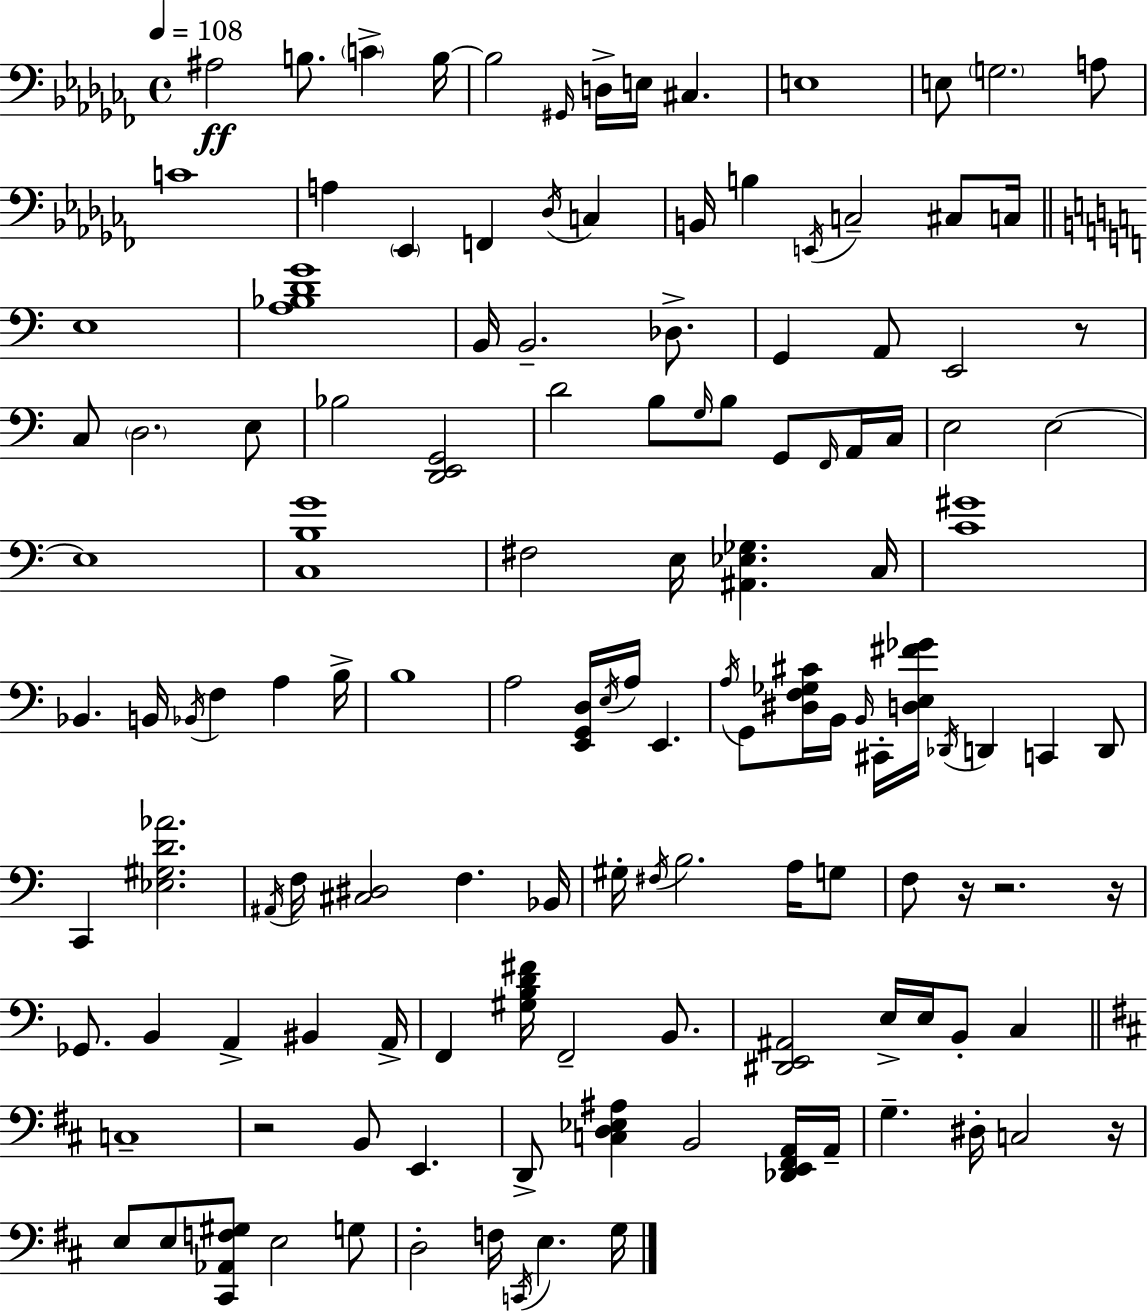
A#3/h B3/e. C4/q B3/s B3/h {G#2/s} D3/s E3/s C#3/q. E3/w E3/e G3/h. A3/e C4/w A3/q Eb2/q F2/q {Db3/s} C3/q B2/s B3/q {E2/s} C3/h C#3/e C3/s E3/w [A3,Bb3,D4,G4]/w B2/s B2/h. Db3/e. G2/q A2/e E2/h R/e C3/e D3/h. E3/e Bb3/h [D2,E2,G2]/h D4/h B3/e {G3/s} B3/e G2/e {F2/s} A2/s C3/s E3/h E3/h E3/w [C3,B3,G4]/w F#3/h E3/s [A#2,Eb3,Gb3]/q. C3/s [C4,G#4]/w Bb2/q. B2/s {Bb2/s} F3/q A3/q B3/s B3/w A3/h [E2,G2,D3]/s {E3/s} A3/s E2/q. {A3/s} G2/e [D#3,F3,Gb3,C#4]/s B2/s {B2/s} C#2/s [D3,E3,F#4,Gb4]/s {Db2/s} D2/q C2/q D2/e C2/q [Eb3,G#3,D4,Ab4]/h. {A#2/s} F3/s [C#3,D#3]/h F3/q. Bb2/s G#3/s {F#3/s} B3/h. A3/s G3/e F3/e R/s R/h. R/s Gb2/e. B2/q A2/q B#2/q A2/s F2/q [G#3,B3,D4,F#4]/s F2/h B2/e. [D#2,E2,A#2]/h E3/s E3/s B2/e C3/q C3/w R/h B2/e E2/q. D2/e [C3,D3,Eb3,A#3]/q B2/h [Db2,E2,F#2,A2]/s A2/s G3/q. D#3/s C3/h R/s E3/e E3/e [C#2,Ab2,F3,G#3]/e E3/h G3/e D3/h F3/s {C2/s} E3/q. G3/s